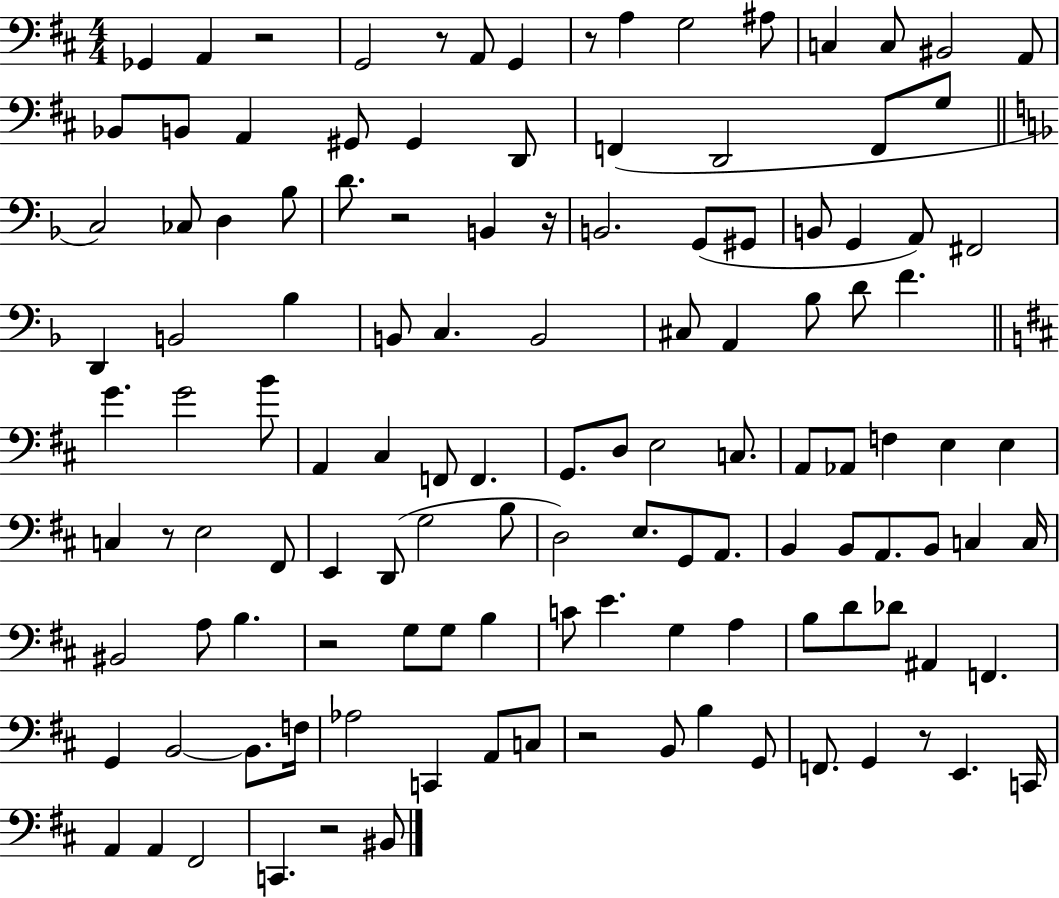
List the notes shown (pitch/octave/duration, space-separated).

Gb2/q A2/q R/h G2/h R/e A2/e G2/q R/e A3/q G3/h A#3/e C3/q C3/e B#2/h A2/e Bb2/e B2/e A2/q G#2/e G#2/q D2/e F2/q D2/h F2/e G3/e C3/h Cb3/e D3/q Bb3/e D4/e. R/h B2/q R/s B2/h. G2/e G#2/e B2/e G2/q A2/e F#2/h D2/q B2/h Bb3/q B2/e C3/q. B2/h C#3/e A2/q Bb3/e D4/e F4/q. G4/q. G4/h B4/e A2/q C#3/q F2/e F2/q. G2/e. D3/e E3/h C3/e. A2/e Ab2/e F3/q E3/q E3/q C3/q R/e E3/h F#2/e E2/q D2/e G3/h B3/e D3/h E3/e. G2/e A2/e. B2/q B2/e A2/e. B2/e C3/q C3/s B#2/h A3/e B3/q. R/h G3/e G3/e B3/q C4/e E4/q. G3/q A3/q B3/e D4/e Db4/e A#2/q F2/q. G2/q B2/h B2/e. F3/s Ab3/h C2/q A2/e C3/e R/h B2/e B3/q G2/e F2/e. G2/q R/e E2/q. C2/s A2/q A2/q F#2/h C2/q. R/h B#2/e